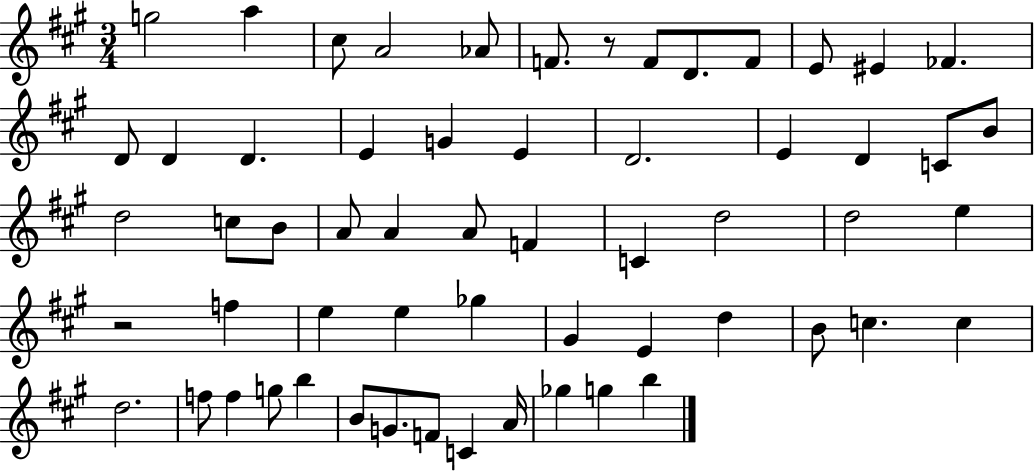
X:1
T:
M:3/4
L:1/8
K:A
=g4 a2 | c A4 _A | =F3/2 z =F D3/2 =F | E ^E2 _F3 |
D D2 D3 | E2 =G2 E2 | D6 | E2 D2 =C B |
d4 =c B | A A2 A =F2 | =C2 d4 | d4 e2 |
z4 =f2 | e2 e2 _g2 | G2 E2 d2 | B =c3 =c2 |
d6 | =f =f2 =g b2 | B =G3/2 =F =C2 A/2 | _g2 =g2 b2 |]